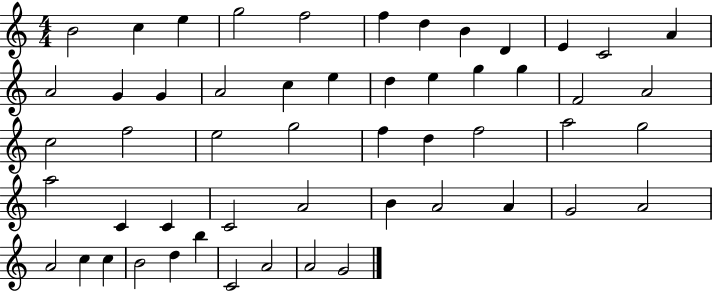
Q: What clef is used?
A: treble